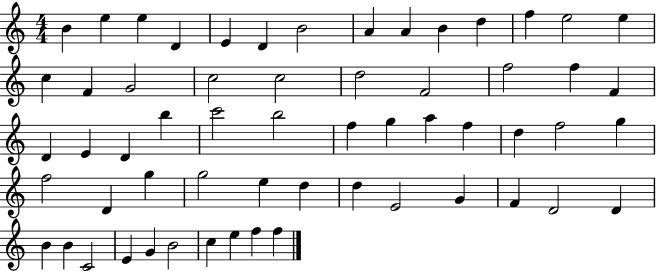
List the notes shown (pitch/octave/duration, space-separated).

B4/q E5/q E5/q D4/q E4/q D4/q B4/h A4/q A4/q B4/q D5/q F5/q E5/h E5/q C5/q F4/q G4/h C5/h C5/h D5/h F4/h F5/h F5/q F4/q D4/q E4/q D4/q B5/q C6/h B5/h F5/q G5/q A5/q F5/q D5/q F5/h G5/q F5/h D4/q G5/q G5/h E5/q D5/q D5/q E4/h G4/q F4/q D4/h D4/q B4/q B4/q C4/h E4/q G4/q B4/h C5/q E5/q F5/q F5/q